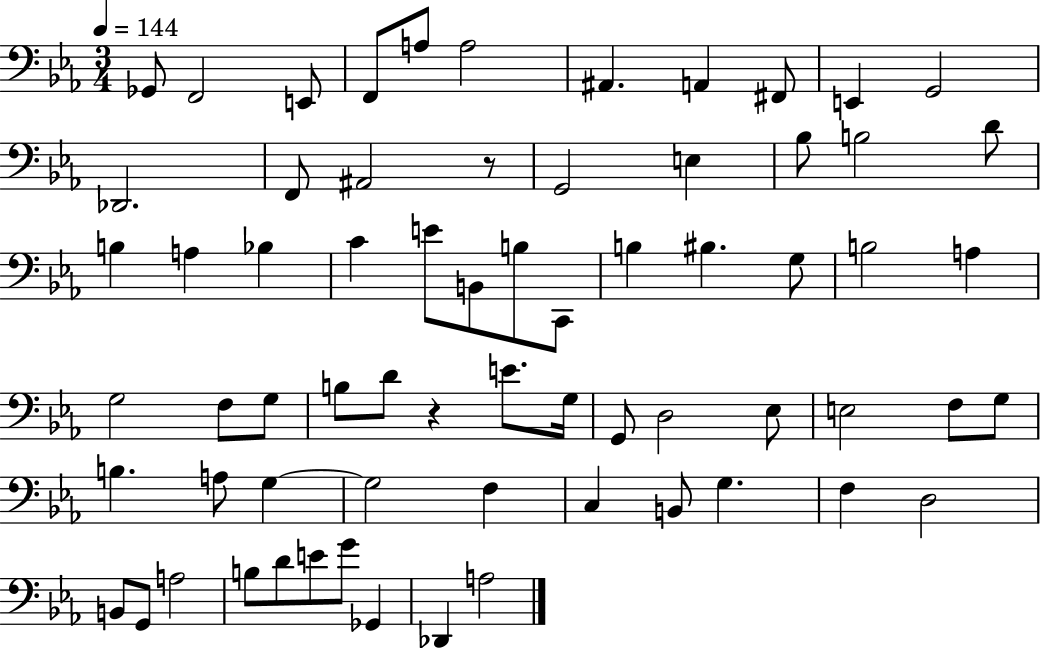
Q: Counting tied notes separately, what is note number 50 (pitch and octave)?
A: F3